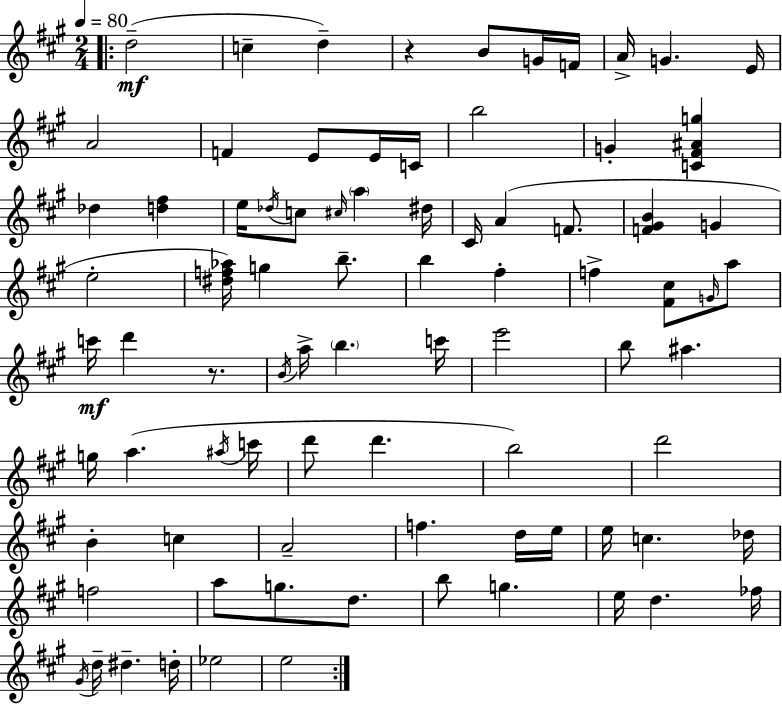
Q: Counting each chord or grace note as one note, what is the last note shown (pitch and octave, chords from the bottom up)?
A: E5